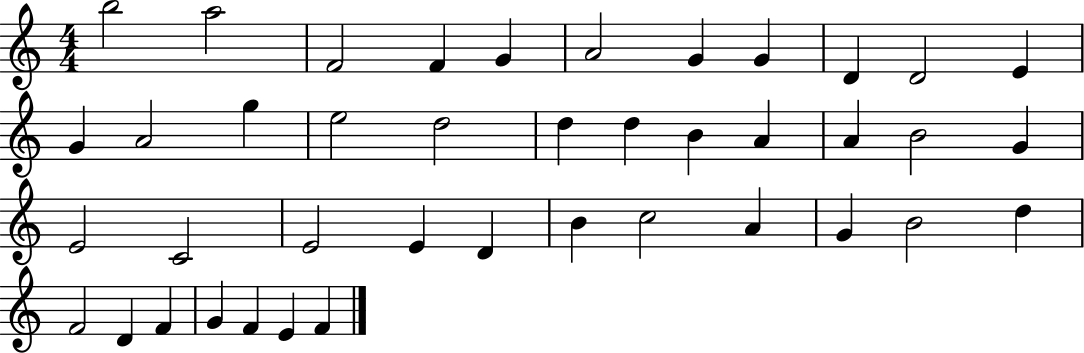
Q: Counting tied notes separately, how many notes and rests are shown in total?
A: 41